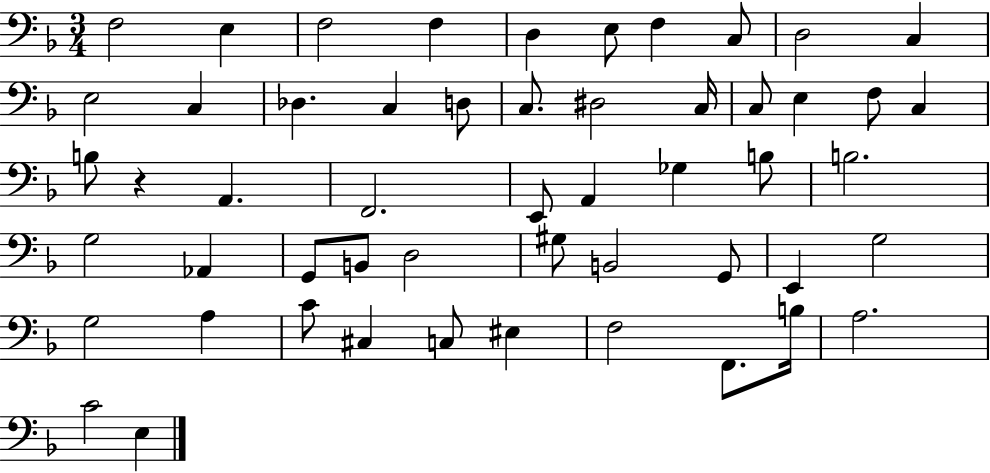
{
  \clef bass
  \numericTimeSignature
  \time 3/4
  \key f \major
  f2 e4 | f2 f4 | d4 e8 f4 c8 | d2 c4 | \break e2 c4 | des4. c4 d8 | c8. dis2 c16 | c8 e4 f8 c4 | \break b8 r4 a,4. | f,2. | e,8 a,4 ges4 b8 | b2. | \break g2 aes,4 | g,8 b,8 d2 | gis8 b,2 g,8 | e,4 g2 | \break g2 a4 | c'8 cis4 c8 eis4 | f2 f,8. b16 | a2. | \break c'2 e4 | \bar "|."
}